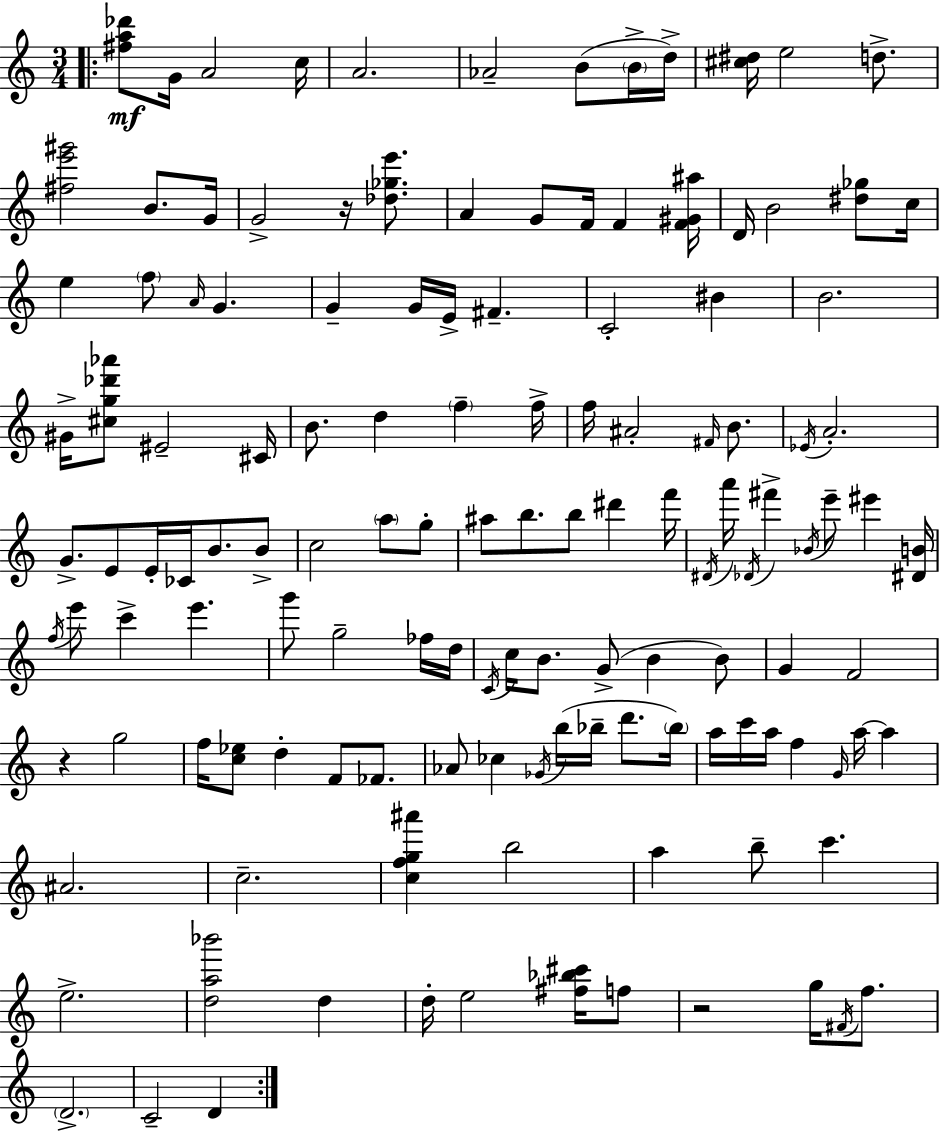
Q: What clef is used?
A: treble